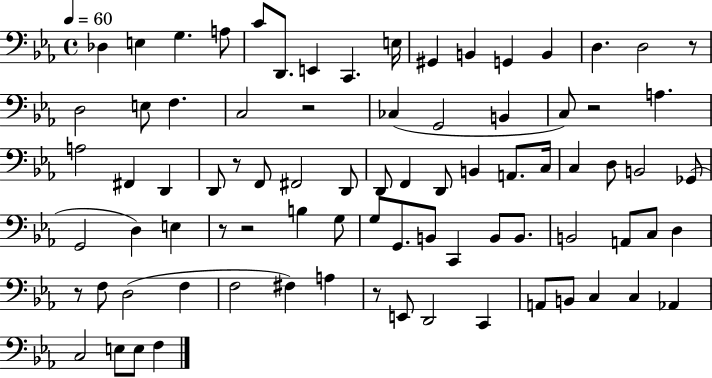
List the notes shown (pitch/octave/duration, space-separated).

Db3/q E3/q G3/q. A3/e C4/e D2/e. E2/q C2/q. E3/s G#2/q B2/q G2/q B2/q D3/q. D3/h R/e D3/h E3/e F3/q. C3/h R/h Cb3/q G2/h B2/q C3/e R/h A3/q. A3/h F#2/q D2/q D2/e R/e F2/e F#2/h D2/e D2/e F2/q D2/e B2/q A2/e. C3/s C3/q D3/e B2/h Gb2/e G2/h D3/q E3/q R/e R/h B3/q G3/e G3/e G2/e. B2/e C2/q B2/e B2/e. B2/h A2/e C3/e D3/q R/e F3/e D3/h F3/q F3/h F#3/q A3/q R/e E2/e D2/h C2/q A2/e B2/e C3/q C3/q Ab2/q C3/h E3/e E3/e F3/q